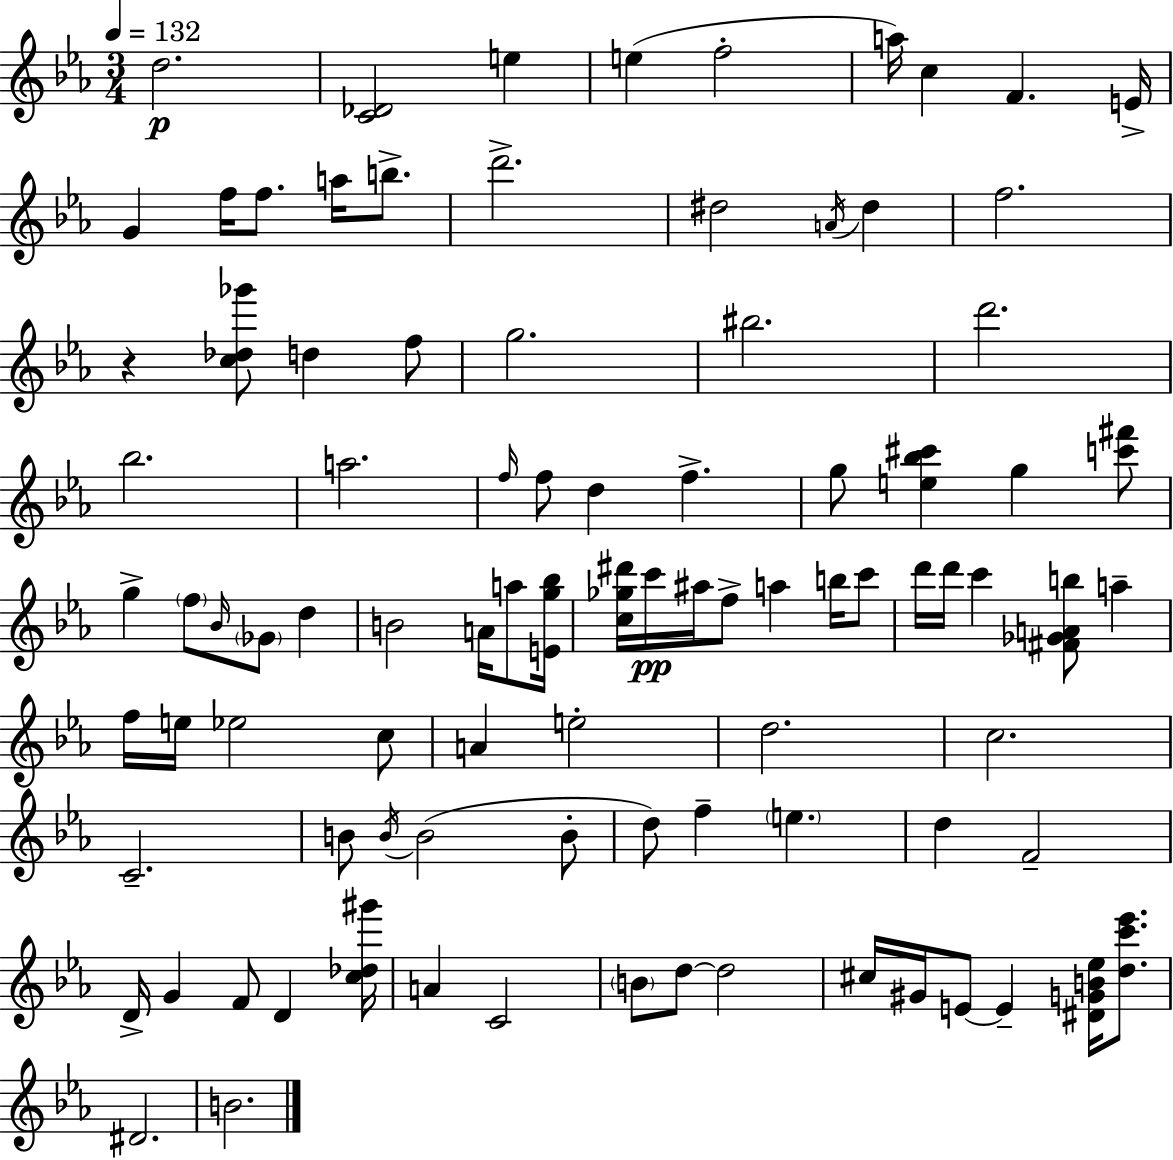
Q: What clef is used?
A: treble